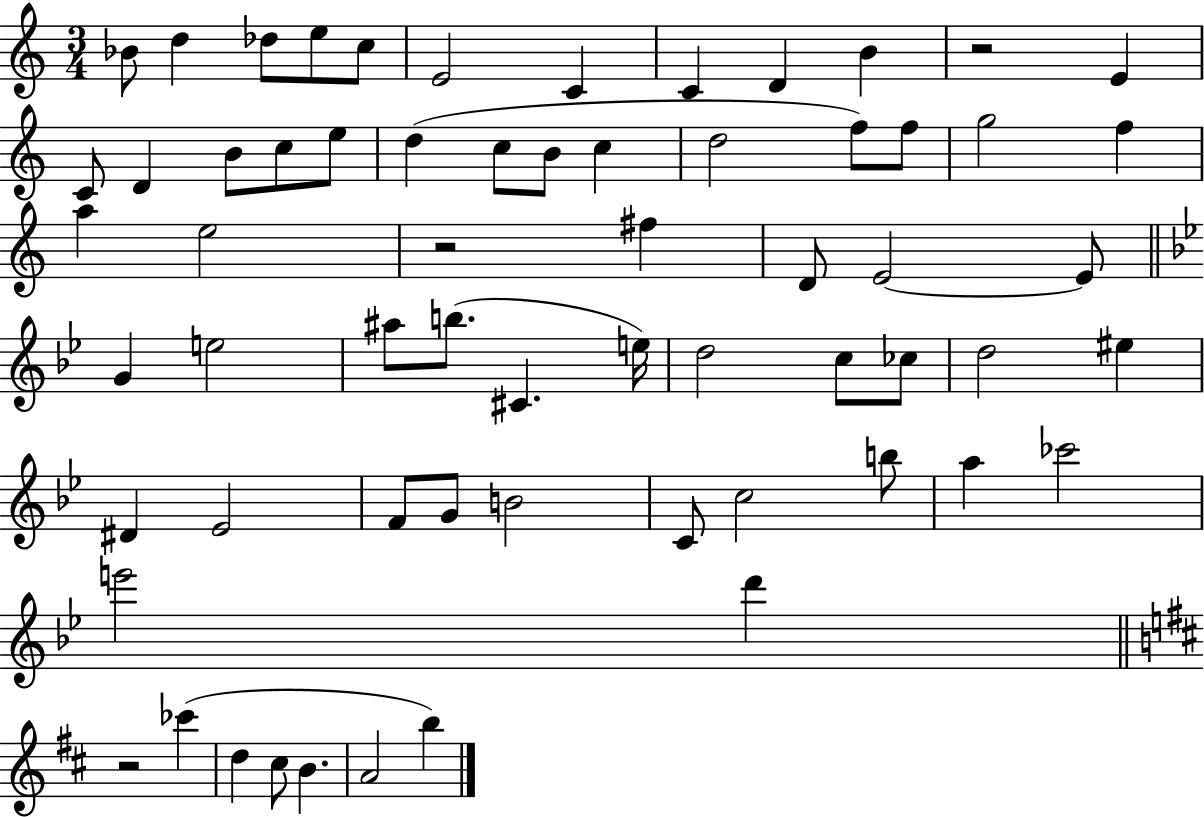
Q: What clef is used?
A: treble